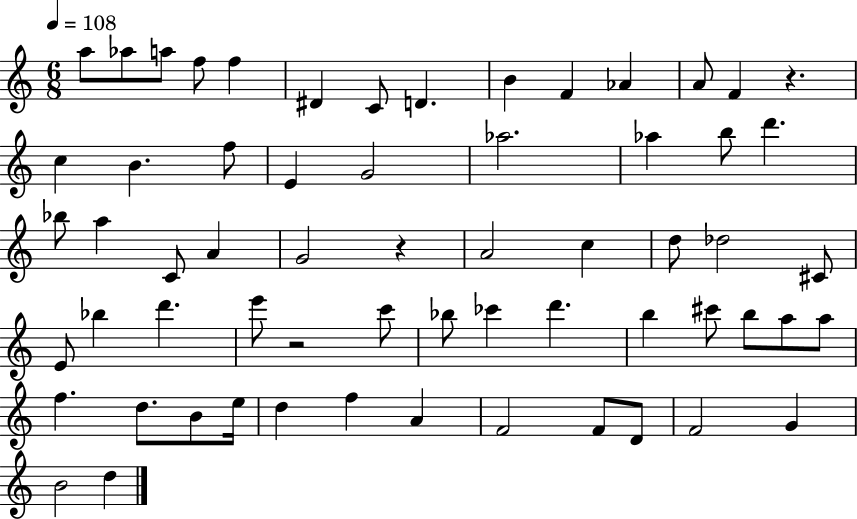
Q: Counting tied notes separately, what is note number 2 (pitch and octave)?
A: Ab5